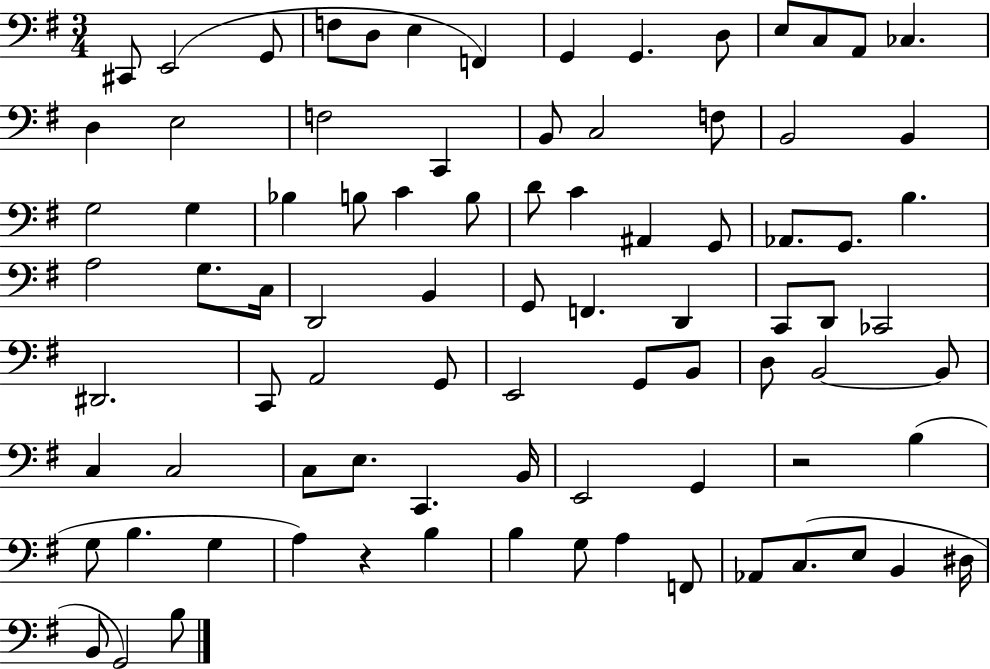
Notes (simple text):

C#2/e E2/h G2/e F3/e D3/e E3/q F2/q G2/q G2/q. D3/e E3/e C3/e A2/e Cb3/q. D3/q E3/h F3/h C2/q B2/e C3/h F3/e B2/h B2/q G3/h G3/q Bb3/q B3/e C4/q B3/e D4/e C4/q A#2/q G2/e Ab2/e. G2/e. B3/q. A3/h G3/e. C3/s D2/h B2/q G2/e F2/q. D2/q C2/e D2/e Cb2/h D#2/h. C2/e A2/h G2/e E2/h G2/e B2/e D3/e B2/h B2/e C3/q C3/h C3/e E3/e. C2/q. B2/s E2/h G2/q R/h B3/q G3/e B3/q. G3/q A3/q R/q B3/q B3/q G3/e A3/q F2/e Ab2/e C3/e. E3/e B2/q D#3/s B2/e G2/h B3/e